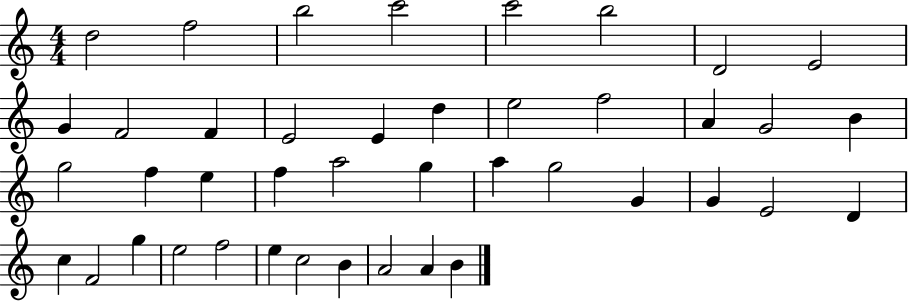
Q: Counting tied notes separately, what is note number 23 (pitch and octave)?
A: F5